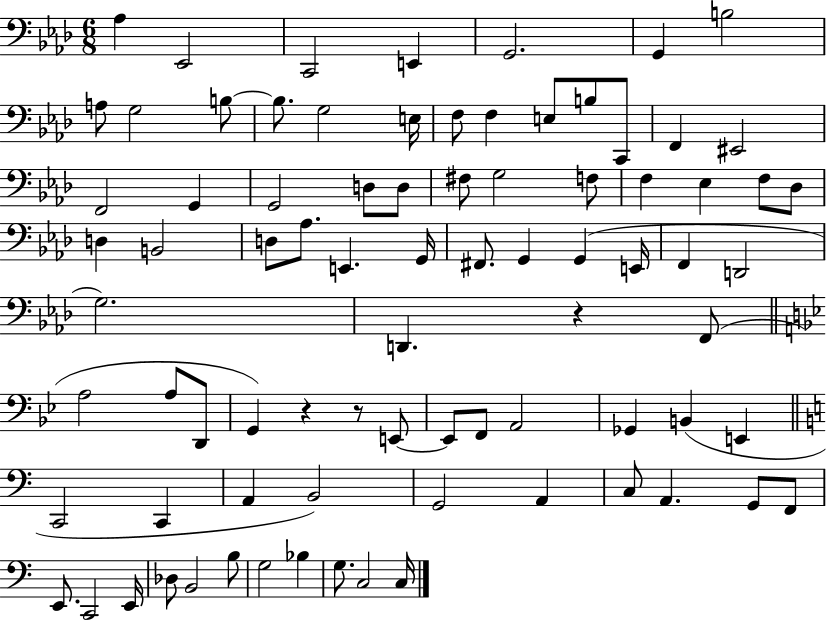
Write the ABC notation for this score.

X:1
T:
M:6/8
L:1/8
K:Ab clef=bass
A,2 E,,4 | C,,4 =E,,2 | G,,6 | G,,2 =B,4 |
=A, G,4 =B,- | =B,3/2 G,4 =E,/2 | F, F,2 =E, =B, C,, | F,,2 ^E,,4 |
F,,4 G,,2 | G,,4 =D, =D, | ^F, G,4 =F, | F,2 E,2 F, D, |
=D,2 =B,,4 | =D, A,3/2 =E,,3 G,,/2 | ^F,,3/2 G,,2 (G,,2 =E,,/2 | F,,2 =D,,4 |
G,6) | =D,,3 z2 (F,, ||
K:Gm clef=bass
A,4 A, D,, | G,,2) z2 z =E,,- | =E,, F,, A,,4 | _G,,2 (=B,,2 =E,,2 ||
K:C clef=bass
C,,4 C,,2 | A,,2 B,,4) | G,,4 A,,2 | C, A,,3 G,, F,, |
E,,3/2 C,,4 E,,/2 | _D, B,,4 B, | G,4 _B,2 | G,3/2 C,4 C,/2 |]